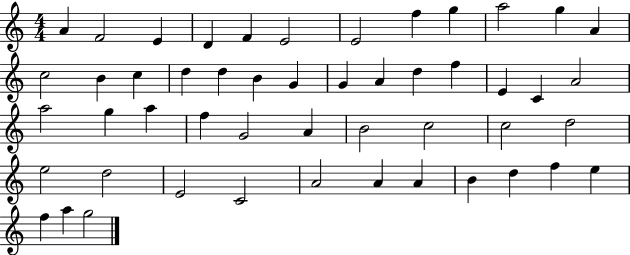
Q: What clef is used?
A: treble